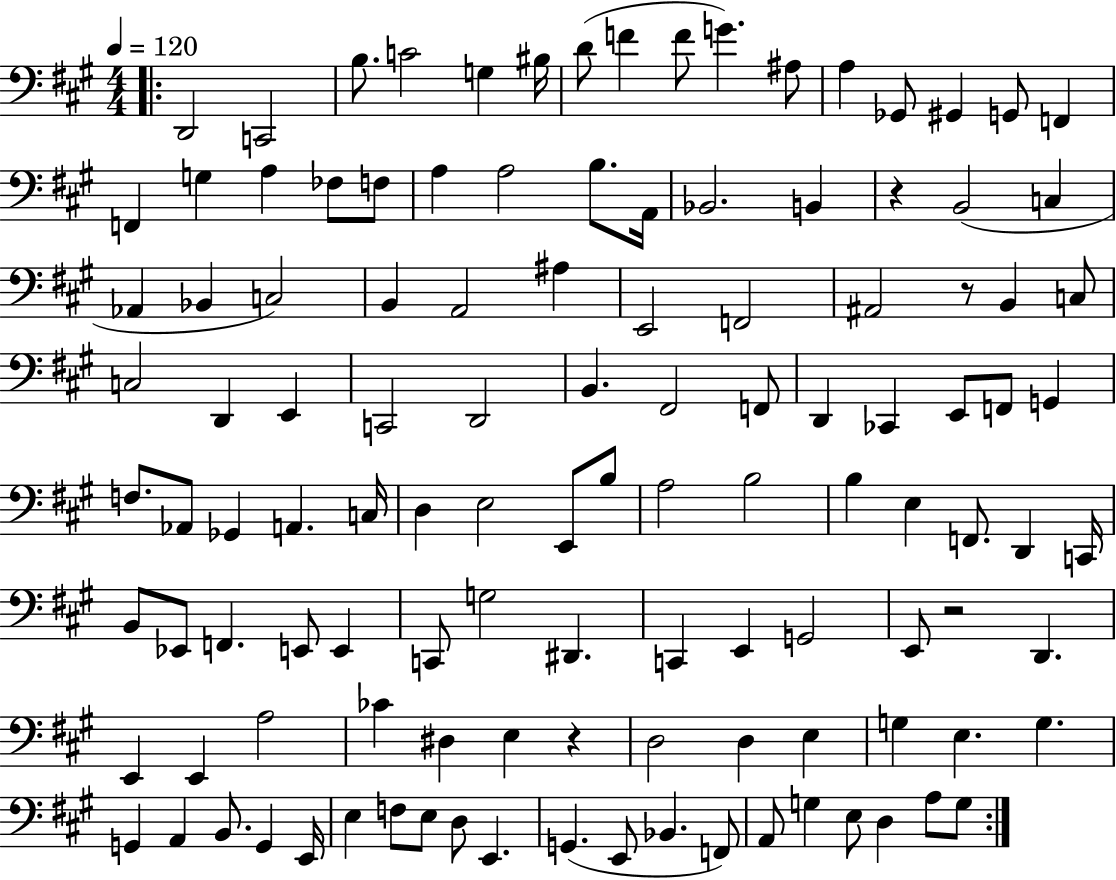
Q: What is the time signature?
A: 4/4